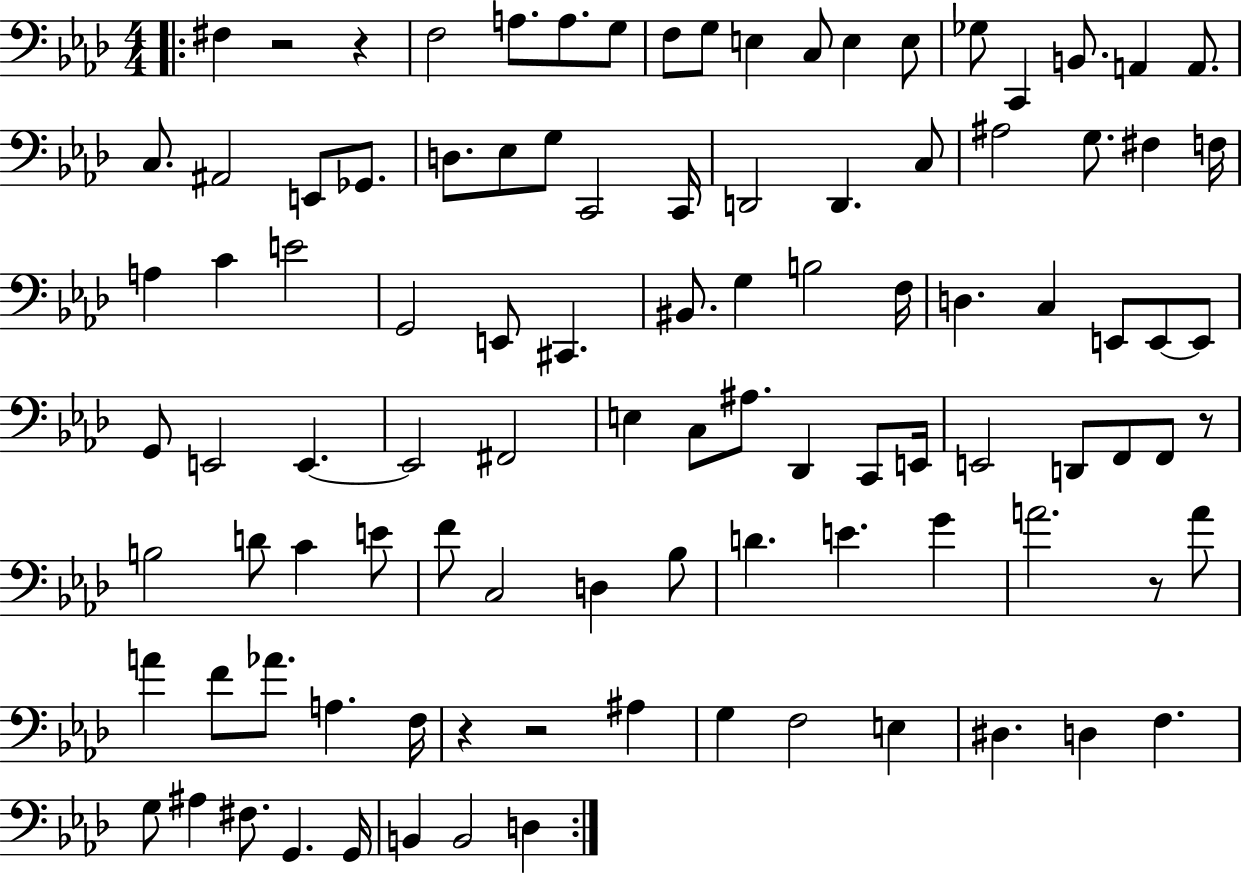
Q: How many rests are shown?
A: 6